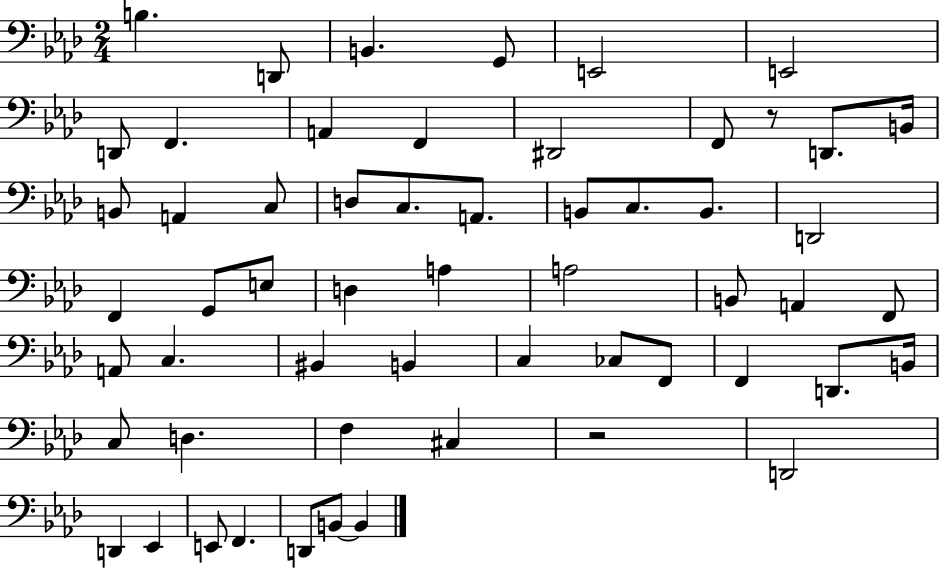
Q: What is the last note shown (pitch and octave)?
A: B2